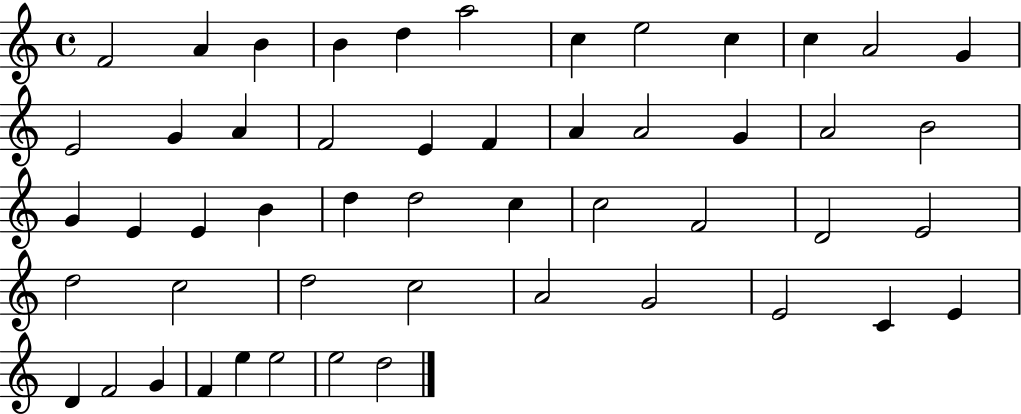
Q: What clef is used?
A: treble